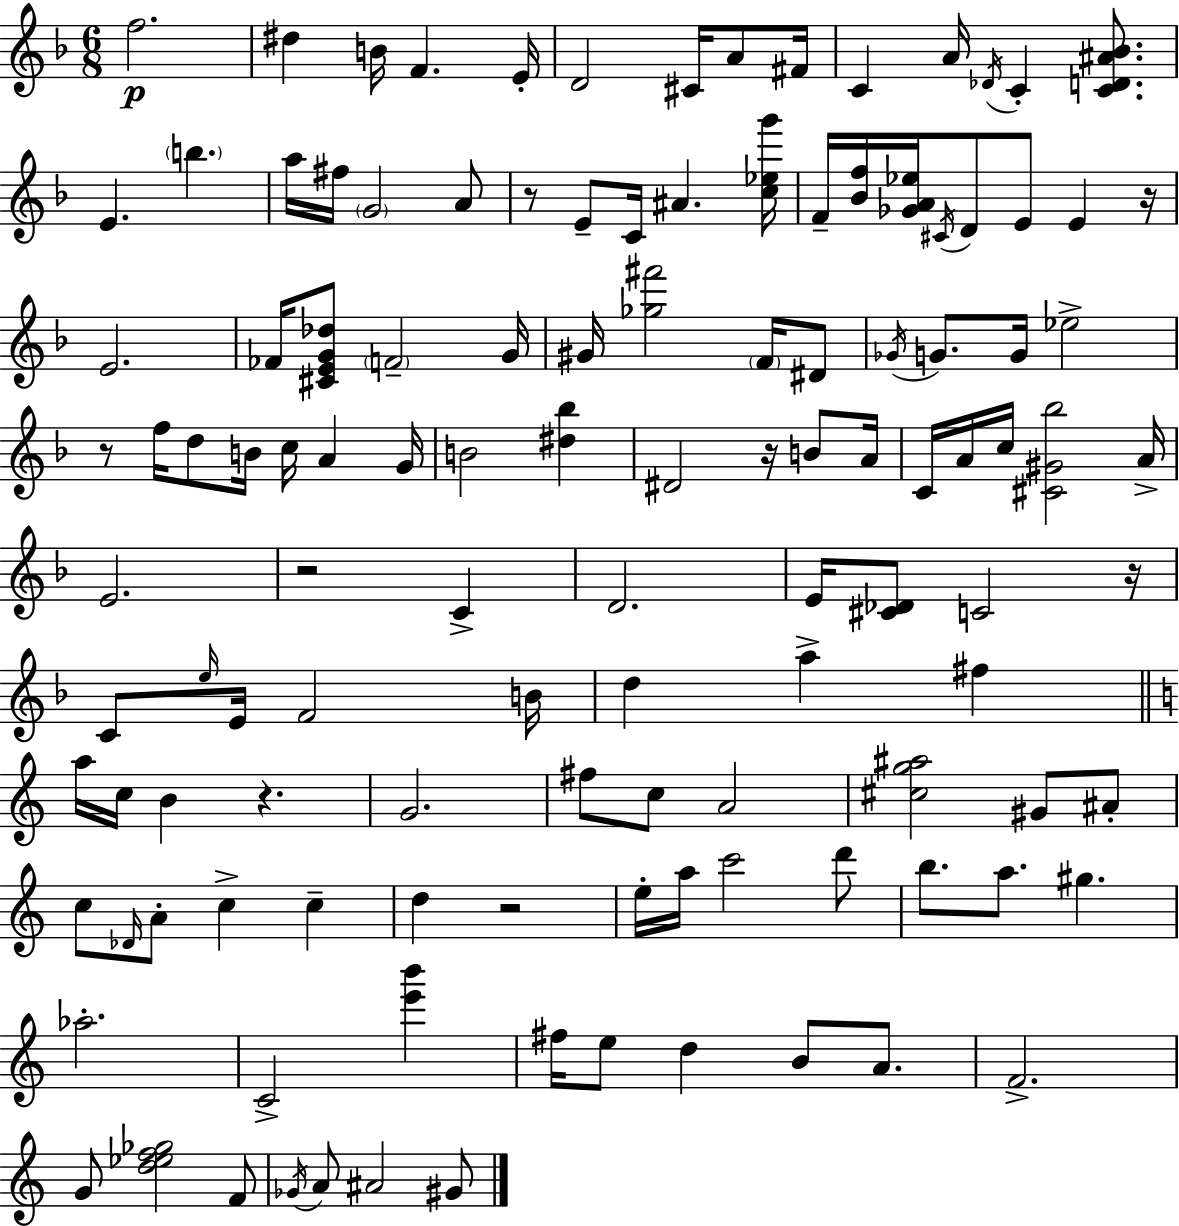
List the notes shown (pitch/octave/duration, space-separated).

F5/h. D#5/q B4/s F4/q. E4/s D4/h C#4/s A4/e F#4/s C4/q A4/s {Db4/s} C4/q [C4,D4,A#4,Bb4]/e. E4/q. B5/q. A5/s F#5/s G4/h A4/e R/e E4/e C4/s A#4/q. [C5,Eb5,G6]/s F4/s [Bb4,F5]/s [Gb4,A4,Eb5]/s {C#4/s} D4/e E4/e E4/q R/s E4/h. Fb4/s [C#4,E4,G4,Db5]/e F4/h G4/s G#4/s [Gb5,F#6]/h F4/s D#4/e {Gb4/s} G4/e. G4/s Eb5/h R/e F5/s D5/e B4/s C5/s A4/q G4/s B4/h [D#5,Bb5]/q D#4/h R/s B4/e A4/s C4/s A4/s C5/s [C#4,G#4,Bb5]/h A4/s E4/h. R/h C4/q D4/h. E4/s [C#4,Db4]/e C4/h R/s C4/e {E5/s} E4/s F4/h B4/s D5/q A5/q F#5/q A5/s C5/s B4/q R/q. G4/h. F#5/e C5/e A4/h [C#5,G5,A#5]/h G#4/e A#4/e C5/e {Db4/s} A4/e C5/q C5/q D5/q R/h E5/s A5/s C6/h D6/e B5/e. A5/e. G#5/q. Ab5/h. C4/h [E6,B6]/q F#5/s E5/e D5/q B4/e A4/e. F4/h. G4/e [D5,Eb5,F5,Gb5]/h F4/e {Gb4/s} A4/e A#4/h G#4/e